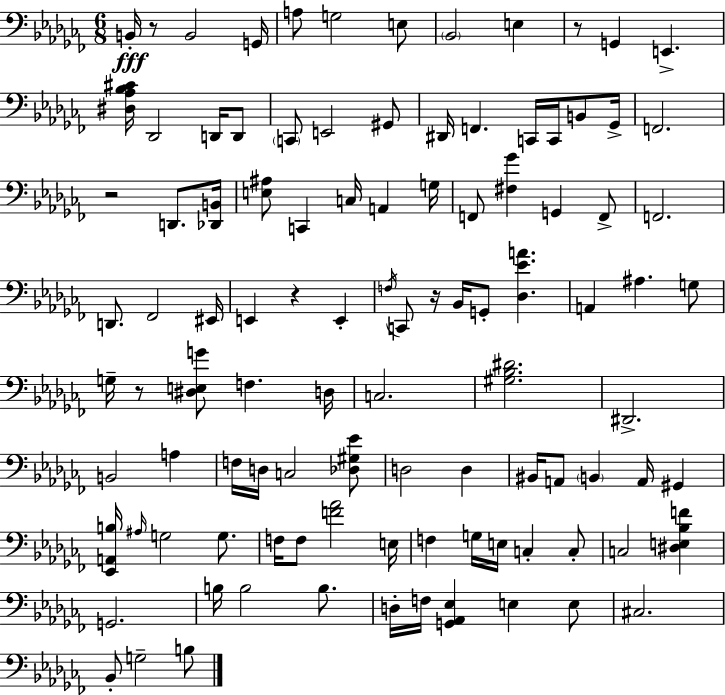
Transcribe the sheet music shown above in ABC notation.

X:1
T:
M:6/8
L:1/8
K:Abm clef=bass
!fff!.=B,,/2 z =B,,4 =G,,/2 | =A, =G,4 =E, | B,,4 =E,2 | z =G,,2 !accent!=E,,3 |
[^D,A,B,^C]/2 _D,,4 =D,,/2 =D,, | =C,, =E,,4 ^G,, | ^D,,/2 =F,,3 =C,,/2 =C,,/2 =B,, !accent!G,,/2 | =F,,6 |
z4 =D,,3/2 [_D,,=B,,]/2 | [=E,^A,] =C,,2 =C,/2 =A,,2 =G,/2 | =F,, [^F,G]2 =G,,2 !accent!=F,, | =F,,6 |
=D,,3/2 F,,4 ^E,,/2 | =E,,2 z2 .=E,,2 | {/=F,/2} =C,, z/2 B,,/2 .=G,, [D,E=A]3 | =A,,2 ^A,3 =G, |
!tenuto!=G,/2 z [^D,=E,=G] =F,3 =D,/2 | =C,6 | [^G,B,^D]6 | !accent!^D,,6 |
=B,,4 =A,2 | =F,/2 =D,/2 =C,4 [_D,^G,E] | =D,4 =D,2 | ^B,,/2 =A,, =B,,2 =A,,/2 ^G,,2 |
[E,,=A,,=B,]/2 {^A,/2} =G,4 =G,3/2 | =F,/2 =F, [=FA]4 =E,/2 | =F,2 =G,/2 =E,/2 .=C,2 .=C, | =C,4 [^D,=E,B,=F]2 |
=G,,6 | =B,/2 =B,4 =B,3/2 | .=D,/2 =F,/2 [=G,,A,,E,]2 =E,2 =E, | ^C,6 |
.B,, !tenuto!=G,4 =B, |]